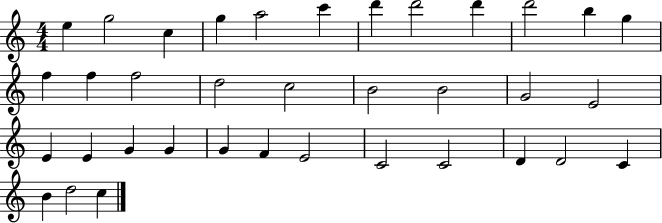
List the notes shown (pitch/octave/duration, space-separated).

E5/q G5/h C5/q G5/q A5/h C6/q D6/q D6/h D6/q D6/h B5/q G5/q F5/q F5/q F5/h D5/h C5/h B4/h B4/h G4/h E4/h E4/q E4/q G4/q G4/q G4/q F4/q E4/h C4/h C4/h D4/q D4/h C4/q B4/q D5/h C5/q